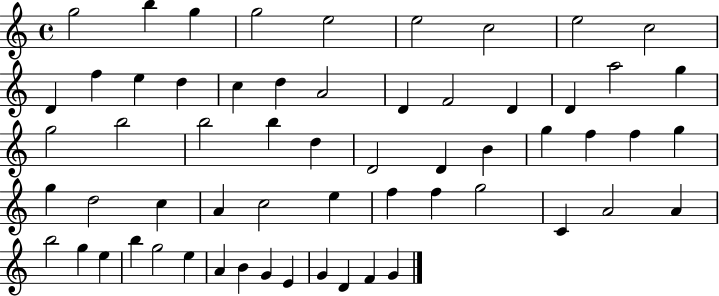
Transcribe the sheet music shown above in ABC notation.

X:1
T:
M:C
L:1/8
K:C
g4 b2 g2 | g4 e4 | e4 c4 | e4 c4 |
D2 f2 e2 d2 | c2 d2 A4 | D2 F4 D2 | D2 a4 g2 |
g4 b4 | b4 b2 d2 | D4 D2 B2 | g2 f2 f2 g2 |
g2 d4 c2 | A2 c4 e2 | f2 f2 g4 | C2 A4 A2 |
b4 g2 e2 | b2 g4 e2 | A2 B2 G2 E2 | G2 D2 F2 G2 |]